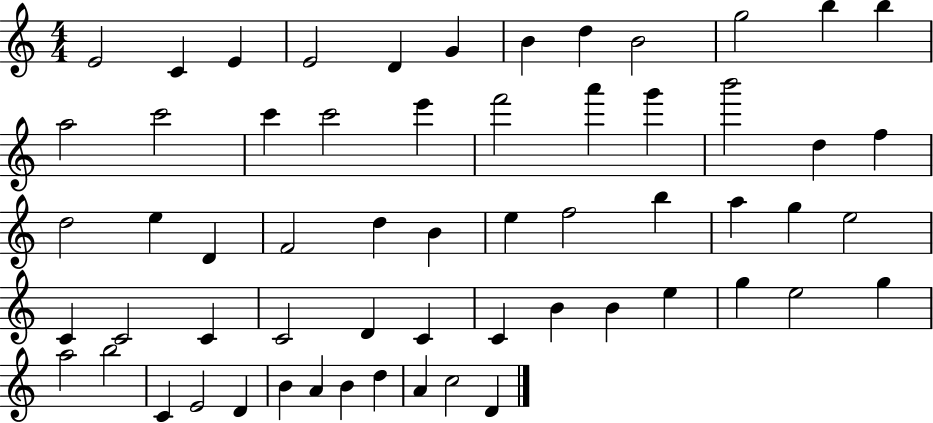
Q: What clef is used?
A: treble